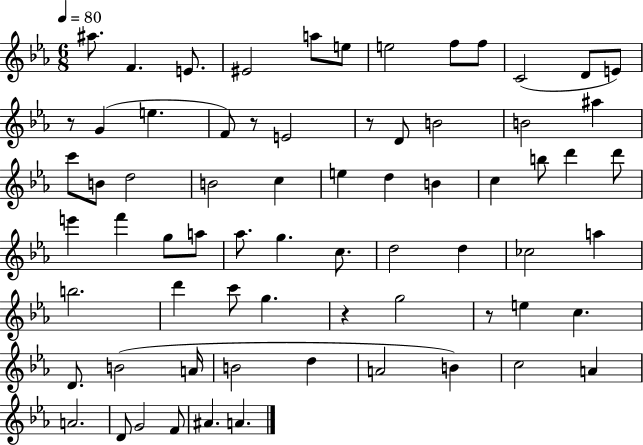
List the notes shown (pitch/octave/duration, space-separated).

A#5/e. F4/q. E4/e. E#4/h A5/e E5/e E5/h F5/e F5/e C4/h D4/e E4/e R/e G4/q E5/q. F4/e R/e E4/h R/e D4/e B4/h B4/h A#5/q C6/e B4/e D5/h B4/h C5/q E5/q D5/q B4/q C5/q B5/e D6/q D6/e E6/q F6/q G5/e A5/e Ab5/e. G5/q. C5/e. D5/h D5/q Cb5/h A5/q B5/h. D6/q C6/e G5/q. R/q G5/h R/e E5/q C5/q. D4/e. B4/h A4/s B4/h D5/q A4/h B4/q C5/h A4/q A4/h. D4/e G4/h F4/e A#4/q. A4/q.